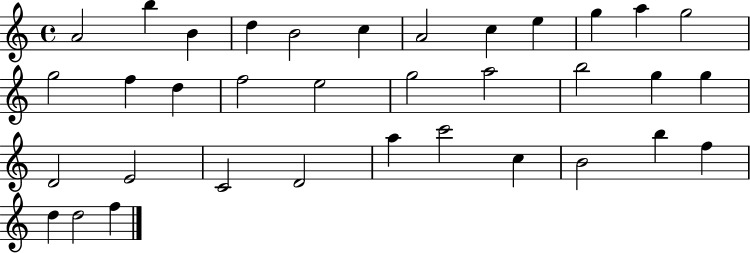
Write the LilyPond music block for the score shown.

{
  \clef treble
  \time 4/4
  \defaultTimeSignature
  \key c \major
  a'2 b''4 b'4 | d''4 b'2 c''4 | a'2 c''4 e''4 | g''4 a''4 g''2 | \break g''2 f''4 d''4 | f''2 e''2 | g''2 a''2 | b''2 g''4 g''4 | \break d'2 e'2 | c'2 d'2 | a''4 c'''2 c''4 | b'2 b''4 f''4 | \break d''4 d''2 f''4 | \bar "|."
}